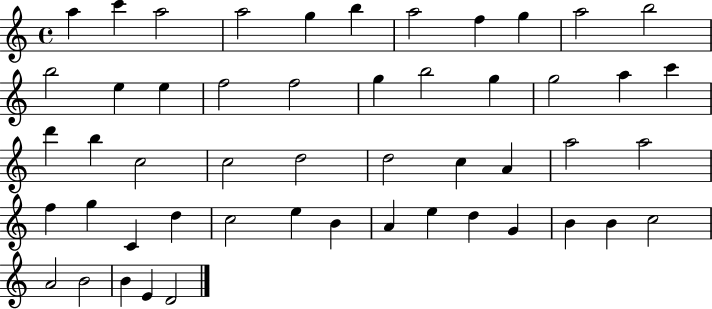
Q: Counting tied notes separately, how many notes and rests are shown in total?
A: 51